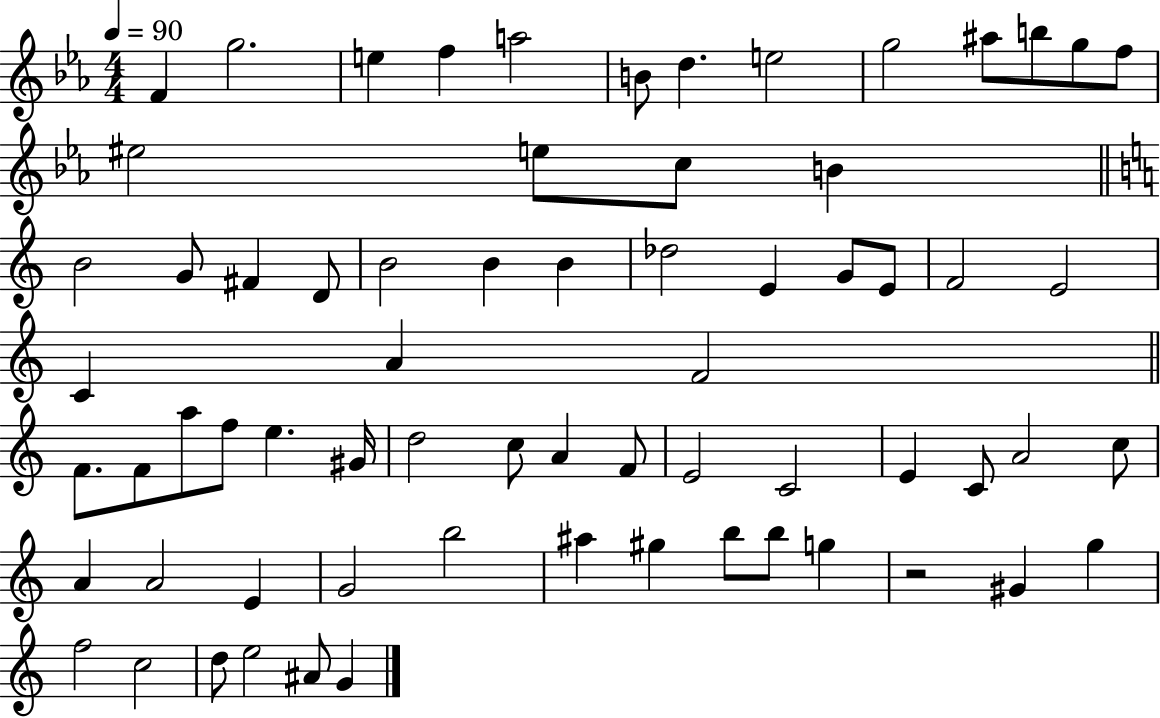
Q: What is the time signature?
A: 4/4